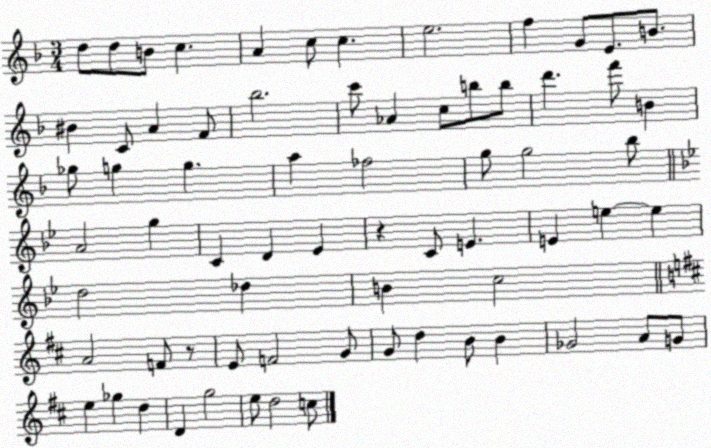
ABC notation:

X:1
T:
M:3/4
L:1/8
K:F
d d =B c3 | A2 c c3 | e6 | f2 G E3/2 =B3/2 |
^B2 C A2 F | b6 | c' _A2 c =b =b | d'3 f' =B2 |
_g =g2 =g3 | a2 _f4 | g g4 b ||
K:Bb
A4 g2 | C2 D2 E2 | z2 C =E3 | =E2 =e2- =e2 |
d4 _d2 | =B2 c4 ||
K:D
A4 =F z | E =F4 G | G d2 B B2 | _G4 A =G |
e2 _g2 d2 | D2 g4 | e d4 =c |]